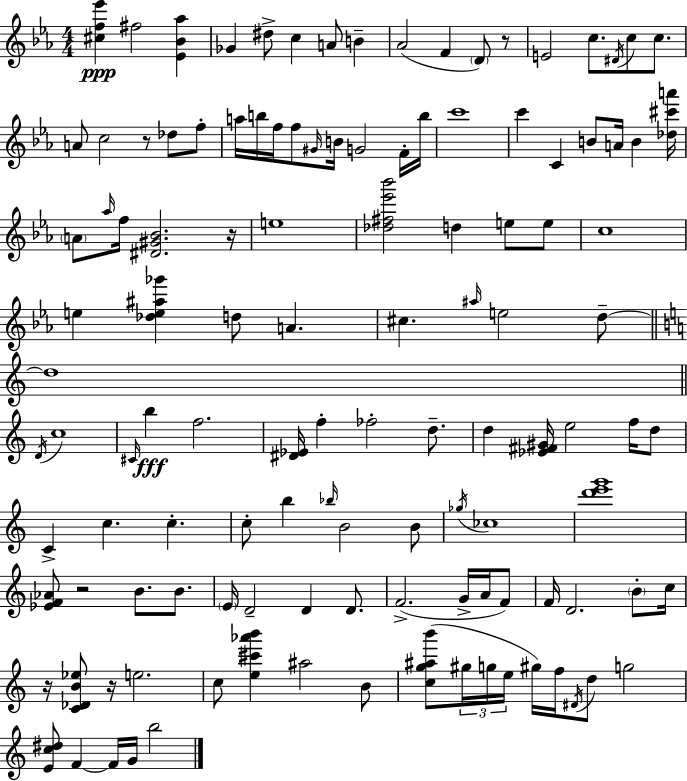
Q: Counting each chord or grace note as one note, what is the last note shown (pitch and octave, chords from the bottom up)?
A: B5